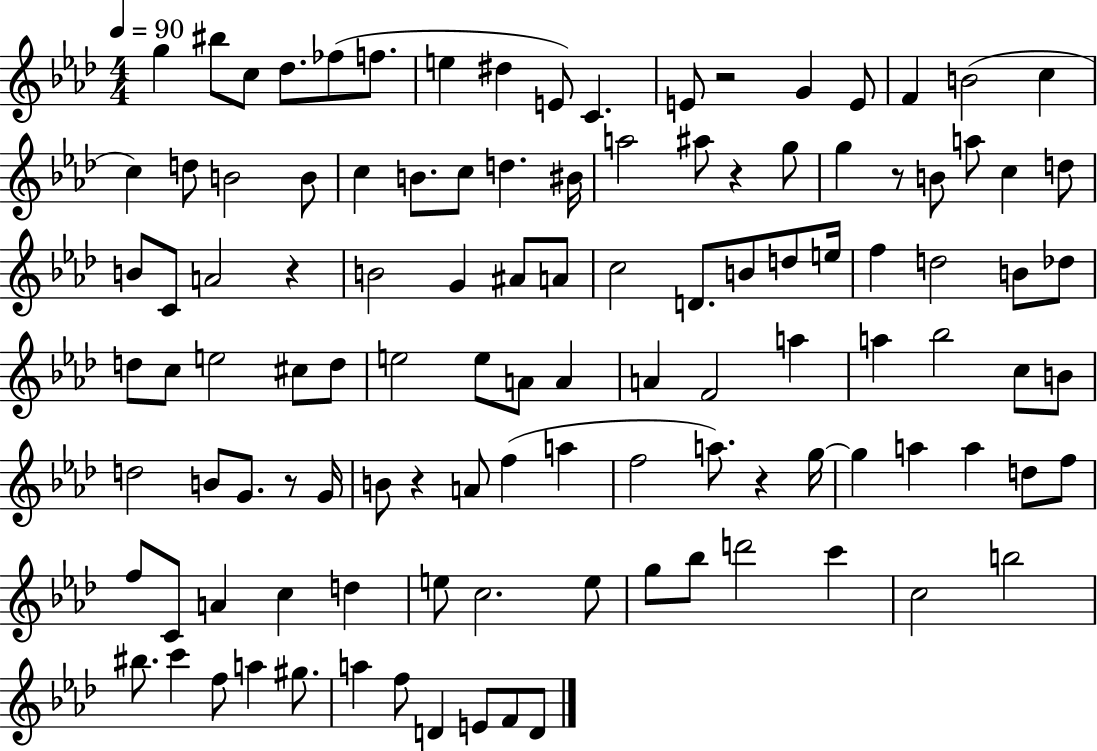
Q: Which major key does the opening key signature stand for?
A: Ab major